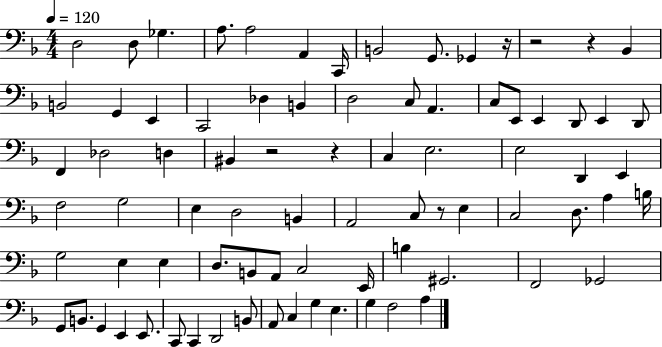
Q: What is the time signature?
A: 4/4